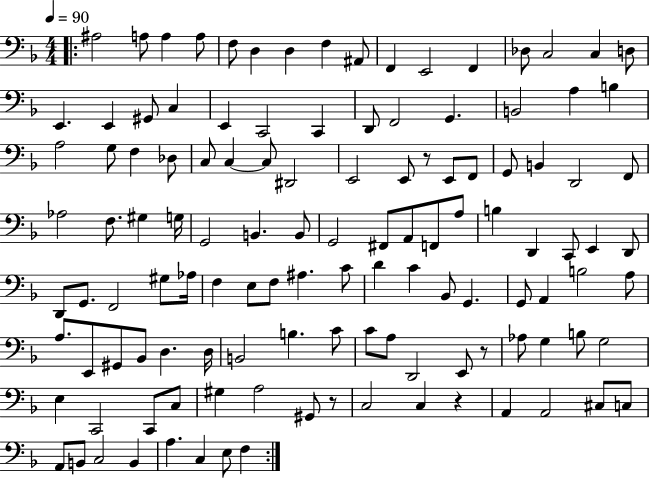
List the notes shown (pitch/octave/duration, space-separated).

A#3/h A3/e A3/q A3/e F3/e D3/q D3/q F3/q A#2/e F2/q E2/h F2/q Db3/e C3/h C3/q D3/e E2/q. E2/q G#2/e C3/q E2/q C2/h C2/q D2/e F2/h G2/q. B2/h A3/q B3/q A3/h G3/e F3/q Db3/e C3/e C3/q C3/e D#2/h E2/h E2/e R/e E2/e F2/e G2/e B2/q D2/h F2/e Ab3/h F3/e. G#3/q G3/s G2/h B2/q. B2/e G2/h F#2/e A2/e F2/e A3/e B3/q D2/q C2/e E2/q D2/e D2/e G2/e. F2/h G#3/e Ab3/s F3/q E3/e F3/e A#3/q. C4/e D4/q C4/q Bb2/e G2/q. G2/e A2/q B3/h A3/e A3/e. E2/e G#2/e Bb2/e D3/q. D3/s B2/h B3/q. C4/e C4/e A3/e D2/h E2/e R/e Ab3/e G3/q B3/e G3/h E3/q C2/h C2/e C3/e G#3/q A3/h G#2/e R/e C3/h C3/q R/q A2/q A2/h C#3/e C3/e A2/e B2/e C3/h B2/q A3/q. C3/q E3/e F3/q